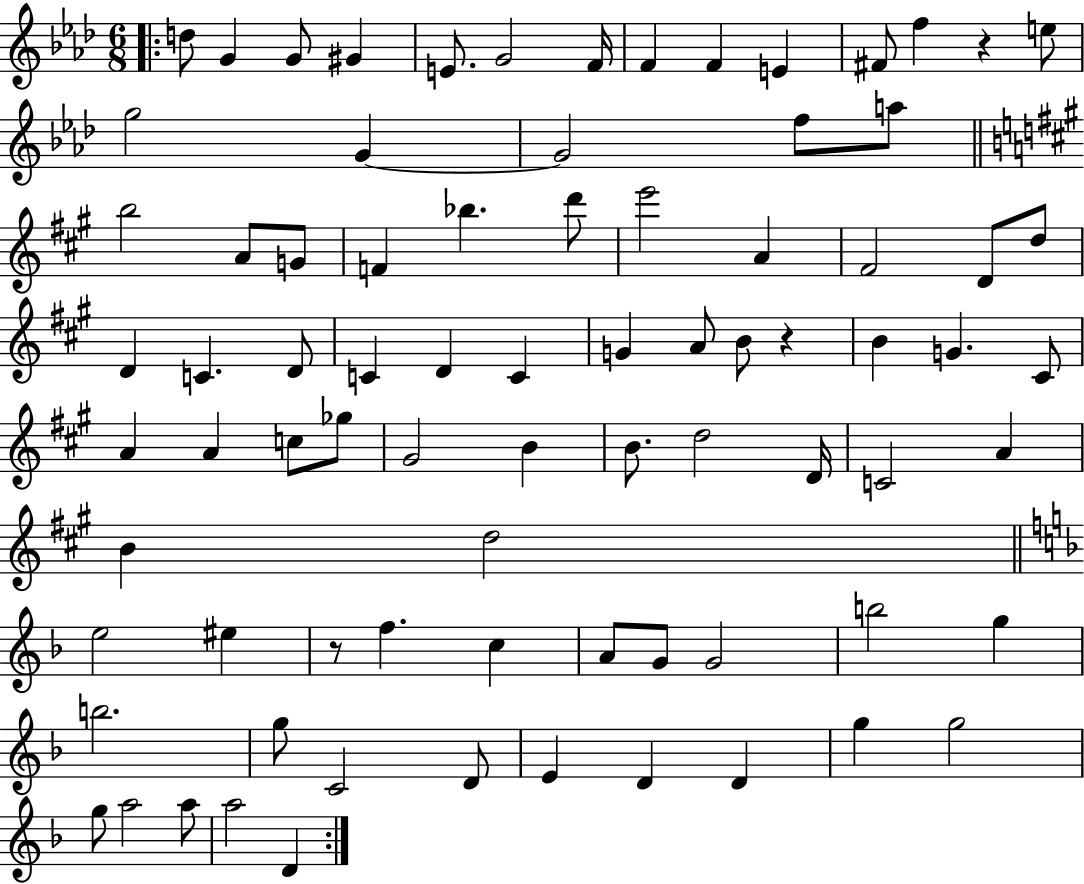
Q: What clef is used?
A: treble